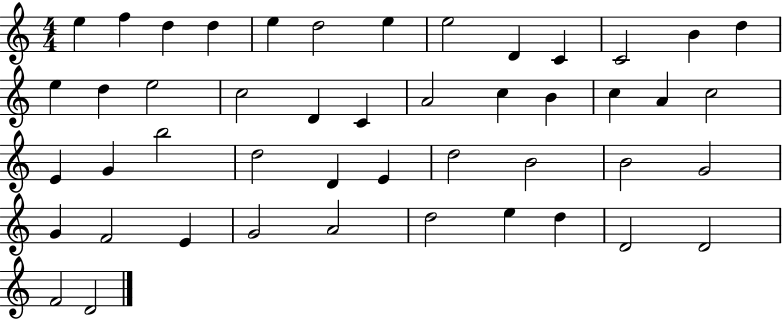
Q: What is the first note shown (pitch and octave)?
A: E5